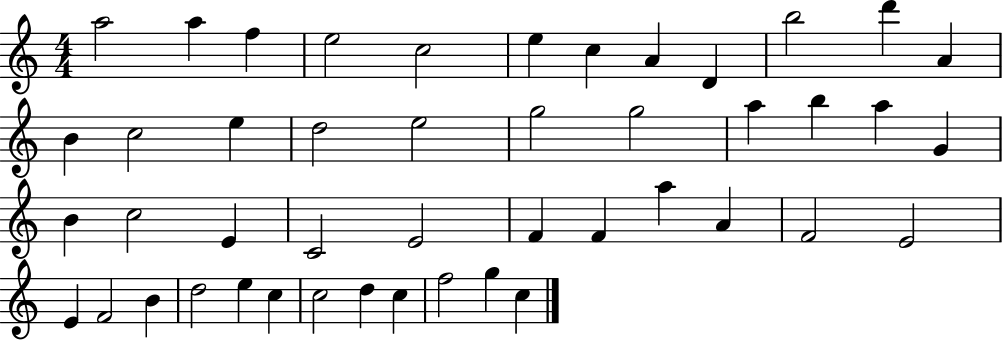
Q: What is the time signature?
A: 4/4